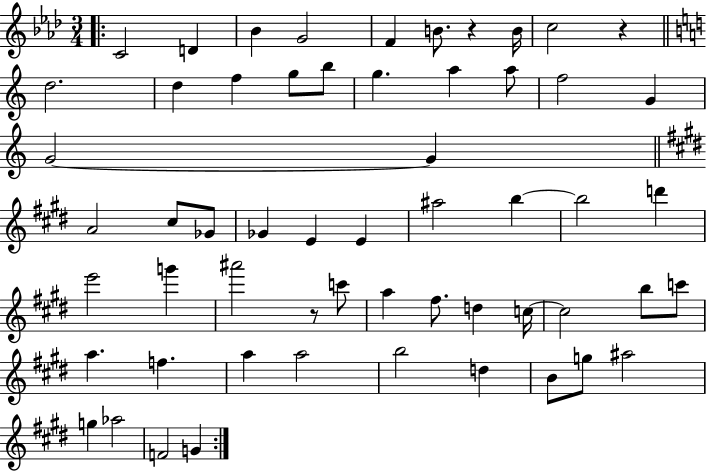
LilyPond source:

{
  \clef treble
  \numericTimeSignature
  \time 3/4
  \key aes \major
  \repeat volta 2 { \bar ".|:" c'2 d'4 | bes'4 g'2 | f'4 b'8. r4 b'16 | c''2 r4 | \break \bar "||" \break \key a \minor d''2. | d''4 f''4 g''8 b''8 | g''4. a''4 a''8 | f''2 g'4 | \break g'2~ g'4 | \bar "||" \break \key e \major a'2 cis''8 ges'8 | ges'4 e'4 e'4 | ais''2 b''4~ | b''2 d'''4 | \break e'''2 g'''4 | ais'''2 r8 c'''8 | a''4 fis''8. d''4 c''16~ | c''2 b''8 c'''8 | \break a''4. f''4. | a''4 a''2 | b''2 d''4 | b'8 g''8 ais''2 | \break g''4 aes''2 | f'2 g'4 | }
}